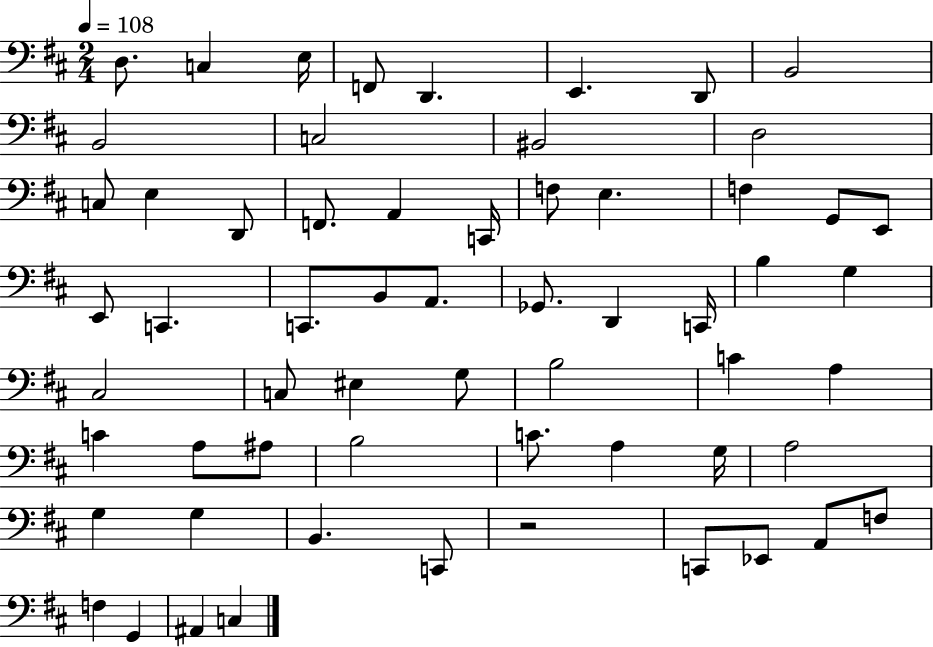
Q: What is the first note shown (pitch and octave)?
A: D3